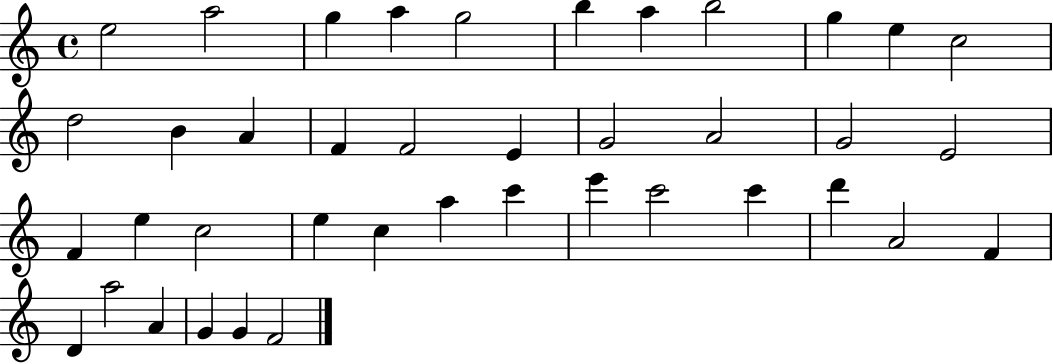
X:1
T:
M:C
L:1/8
K:C
e4 a4 | g2 a2 g4 | b2 a2 b4 | g2 e2 c4 |
d4 B2 A2 | F2 F4 E2 | G4 A4 | G4 E4 |
F2 e2 c4 | e2 c2 a2 c'2 | e'2 c'4 c'2 | d'2 A4 F2 |
D2 a4 A2 | G2 G2 F4 |]